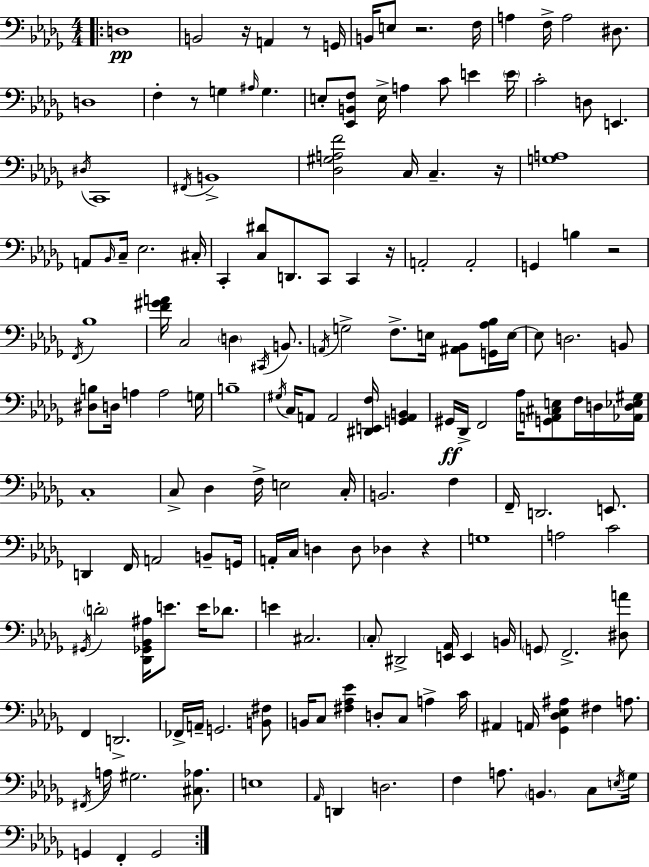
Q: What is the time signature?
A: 4/4